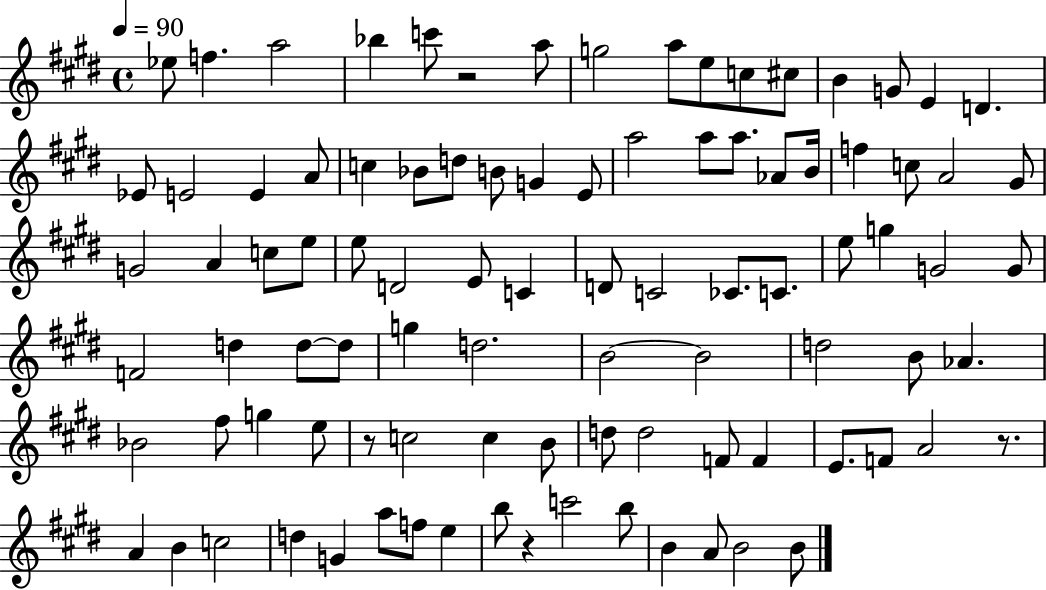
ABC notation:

X:1
T:
M:C
L:1/8
Q:1/4=90
K:E
_e =f3 a4 | _b2 =c' z4 a | =g4 a e =c ^c | B2 =G E2 =D3 |
_E =E4 =E2 A | =c2 _B =d =B =G2 E | a4 a a3/2 _A B/2 | =f2 =c A4 G |
=G4 A2 =c e | e =D4 E =C2 | =D =C4 _C3/2 =C3/2 | e =g2 =G4 =G |
=F4 =d2 =d- =d | =g2 =d6 | B4- B4 | =d4 B _A3 |
_B4 f =g2 e | z =c4 =c2 B | =d =d4 =F =F2 | E3/2 =F A4 z3/2 |
A2 B2 =c4 | =d2 =G2 a =f e2 | b z2 =c'4 b | B2 A B4 B |]